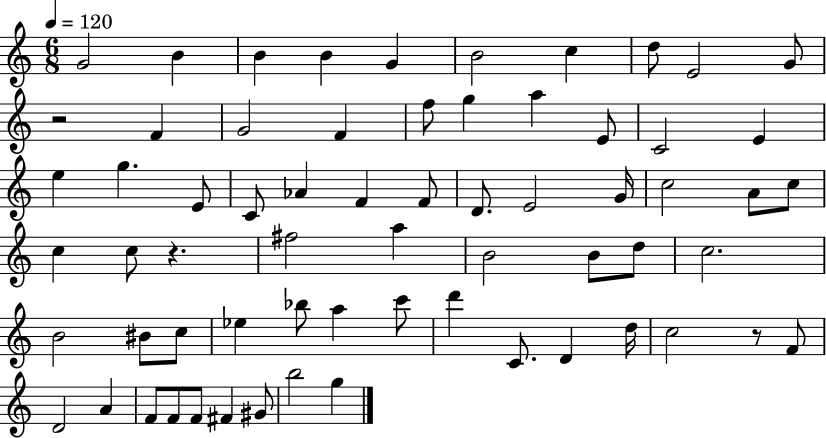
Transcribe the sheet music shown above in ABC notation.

X:1
T:
M:6/8
L:1/8
Q:1/4=120
K:C
G4 B2 | B2 B2 G2 | B4 c2 | d E4 G |
z4 F2 | G4 F2 | f g2 a2 E | C4 E2 |
e2 g3 E | C _A2 F2 F | D3/2 E4 G/2 | c4 A c |
c2 c z3 | ^f4 a2 | B4 B d | c6 |
B4 ^B c | _e2 _b a2 c' | d'2 C3/2 D2 d/2 | c4 z F |
D4 A2 | F F F ^F2 ^G | b4 g2 |]